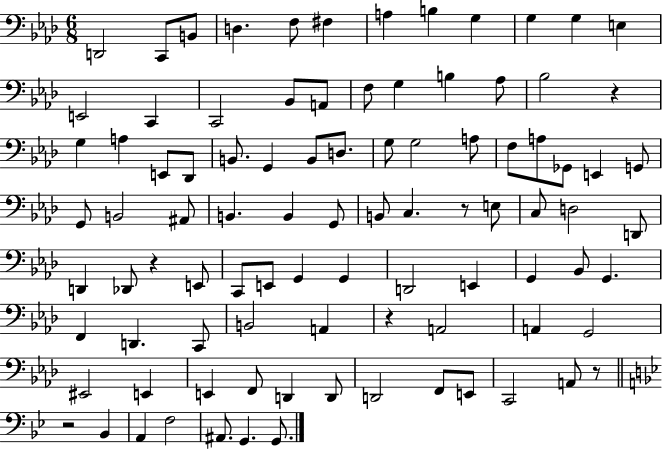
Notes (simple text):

D2/h C2/e B2/e D3/q. F3/e F#3/q A3/q B3/q G3/q G3/q G3/q E3/q E2/h C2/q C2/h Bb2/e A2/e F3/e G3/q B3/q Ab3/e Bb3/h R/q G3/q A3/q E2/e Db2/e B2/e. G2/q B2/e D3/e. G3/e G3/h A3/e F3/e A3/e Gb2/e E2/q G2/e G2/e B2/h A#2/e B2/q. B2/q G2/e B2/e C3/q. R/e E3/e C3/e D3/h D2/e D2/q Db2/e R/q E2/e C2/e E2/e G2/q G2/q D2/h E2/q G2/q Bb2/e G2/q. F2/q D2/q. C2/e B2/h A2/q R/q A2/h A2/q G2/h E#2/h E2/q E2/q F2/e D2/q D2/e D2/h F2/e E2/e C2/h A2/e R/e R/h Bb2/q A2/q F3/h A#2/e. G2/q. G2/e.